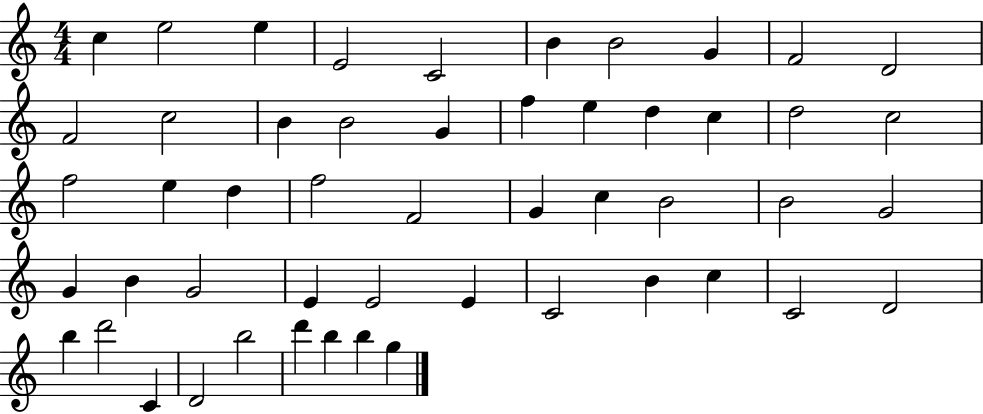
{
  \clef treble
  \numericTimeSignature
  \time 4/4
  \key c \major
  c''4 e''2 e''4 | e'2 c'2 | b'4 b'2 g'4 | f'2 d'2 | \break f'2 c''2 | b'4 b'2 g'4 | f''4 e''4 d''4 c''4 | d''2 c''2 | \break f''2 e''4 d''4 | f''2 f'2 | g'4 c''4 b'2 | b'2 g'2 | \break g'4 b'4 g'2 | e'4 e'2 e'4 | c'2 b'4 c''4 | c'2 d'2 | \break b''4 d'''2 c'4 | d'2 b''2 | d'''4 b''4 b''4 g''4 | \bar "|."
}